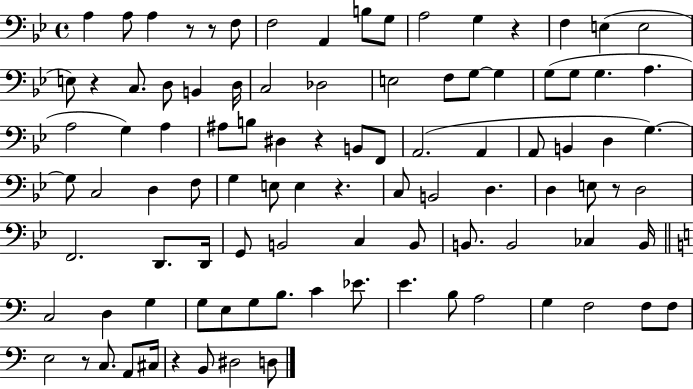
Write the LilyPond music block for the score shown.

{
  \clef bass
  \time 4/4
  \defaultTimeSignature
  \key bes \major
  a4 a8 a4 r8 r8 f8 | f2 a,4 b8 g8 | a2 g4 r4 | f4 e4( e2 | \break e8) r4 c8. d8 b,4 d16 | c2 des2 | e2 f8 g8~ g4 | g8( g8 g4. a4. | \break a2 g4) a4 | ais8 b8 dis4 r4 b,8 f,8 | a,2.( a,4 | a,8 b,4 d4 g4.~) | \break g8 c2 d4 f8 | g4 e8 e4 r4. | c8 b,2 d4. | d4 e8 r8 d2 | \break f,2. d,8. d,16 | g,8 b,2 c4 b,8 | b,8. b,2 ces4 b,16 | \bar "||" \break \key c \major c2 d4 g4 | g8 e8 g8 b8. c'4 ees'8. | e'4. b8 a2 | g4 f2 f8 f8 | \break e2 r8 c8. a,8 cis16 | r4 b,8 dis2 d8 | \bar "|."
}